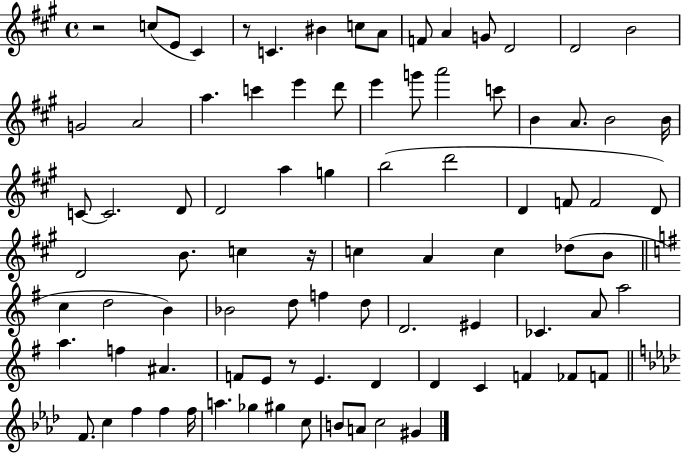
{
  \clef treble
  \time 4/4
  \defaultTimeSignature
  \key a \major
  r2 c''8( e'8 cis'4) | r8 c'4. bis'4 c''8 a'8 | f'8 a'4 g'8 d'2 | d'2 b'2 | \break g'2 a'2 | a''4. c'''4 e'''4 d'''8 | e'''4 g'''8 a'''2 c'''8 | b'4 a'8. b'2 b'16 | \break c'8~ c'2. d'8 | d'2 a''4 g''4 | b''2( d'''2 | d'4 f'8 f'2 d'8) | \break d'2 b'8. c''4 r16 | c''4 a'4 c''4 des''8( b'8 | \bar "||" \break \key e \minor c''4 d''2 b'4) | bes'2 d''8 f''4 d''8 | d'2. eis'4 | ces'4. a'8 a''2 | \break a''4. f''4 ais'4. | f'8 e'8 r8 e'4. d'4 | d'4 c'4 f'4 fes'8 f'8 | \bar "||" \break \key f \minor f'8. c''4 f''4 f''4 f''16 | a''4. ges''4 gis''4 c''8 | b'8 a'8 c''2 gis'4 | \bar "|."
}